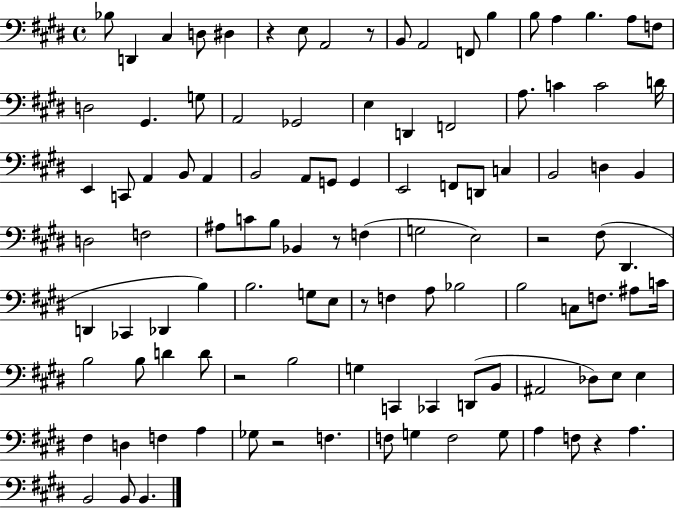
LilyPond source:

{
  \clef bass
  \time 4/4
  \defaultTimeSignature
  \key e \major
  bes8 d,4 cis4 d8 dis4 | r4 e8 a,2 r8 | b,8 a,2 f,8 b4 | b8 a4 b4. a8 f8 | \break d2 gis,4. g8 | a,2 ges,2 | e4 d,4 f,2 | a8. c'4 c'2 d'16 | \break e,4 c,8 a,4 b,8 a,4 | b,2 a,8 g,8 g,4 | e,2 f,8 d,8 c4 | b,2 d4 b,4 | \break d2 f2 | ais8 c'8 b8 bes,4 r8 f4( | g2 e2) | r2 fis8( dis,4. | \break d,4 ces,4 des,4 b4) | b2. g8 e8 | r8 f4 a8 bes2 | b2 c8 f8. ais8 c'16 | \break b2 b8 d'4 d'8 | r2 b2 | g4 c,4 ces,4 d,8( b,8 | ais,2 des8) e8 e4 | \break fis4 d4 f4 a4 | ges8 r2 f4. | f8 g4 f2 g8 | a4 f8 r4 a4. | \break b,2 b,8 b,4. | \bar "|."
}